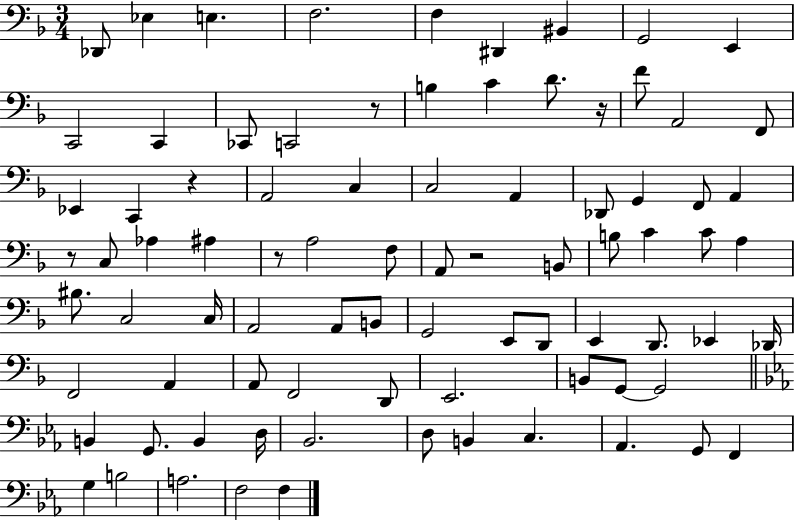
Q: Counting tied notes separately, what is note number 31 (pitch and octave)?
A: Ab3